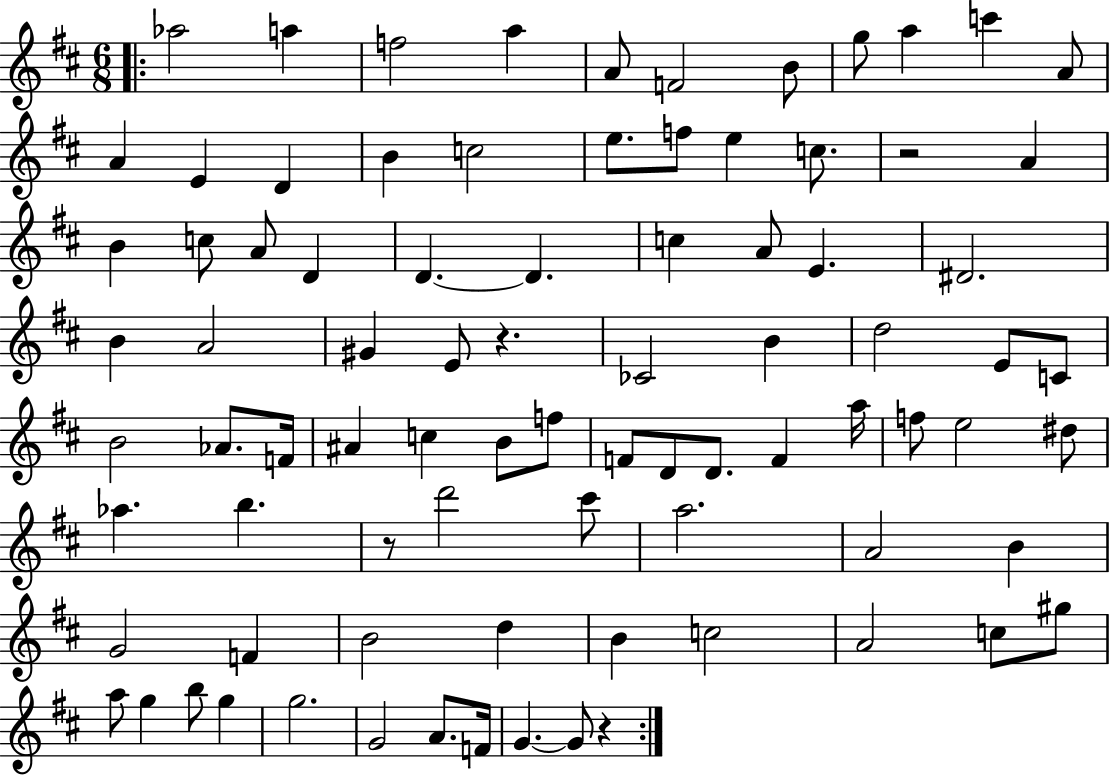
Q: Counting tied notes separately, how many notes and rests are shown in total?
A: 85